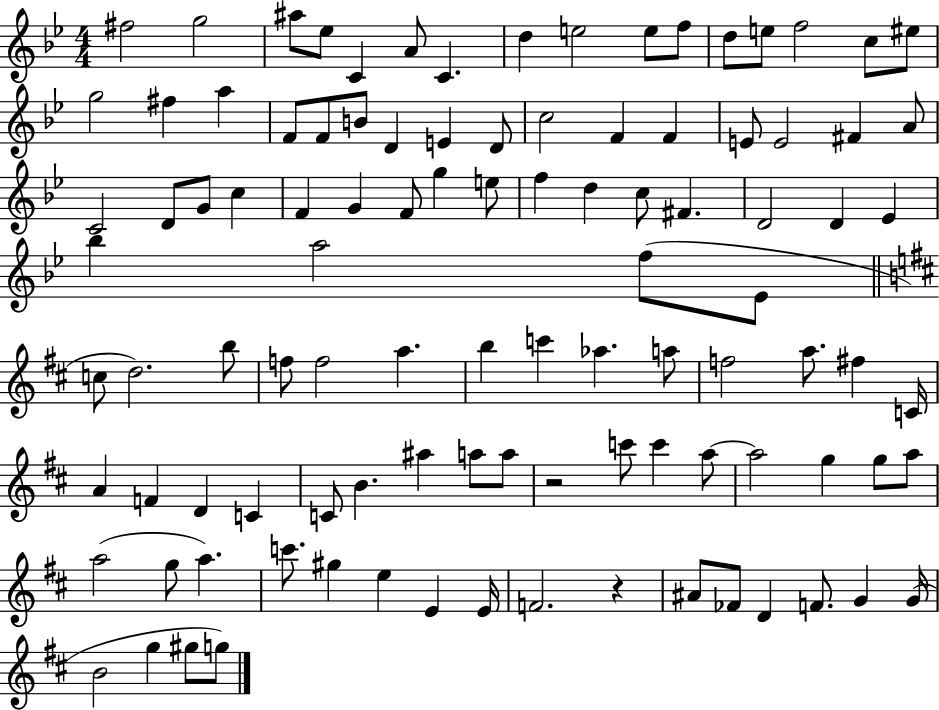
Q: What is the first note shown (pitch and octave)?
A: F#5